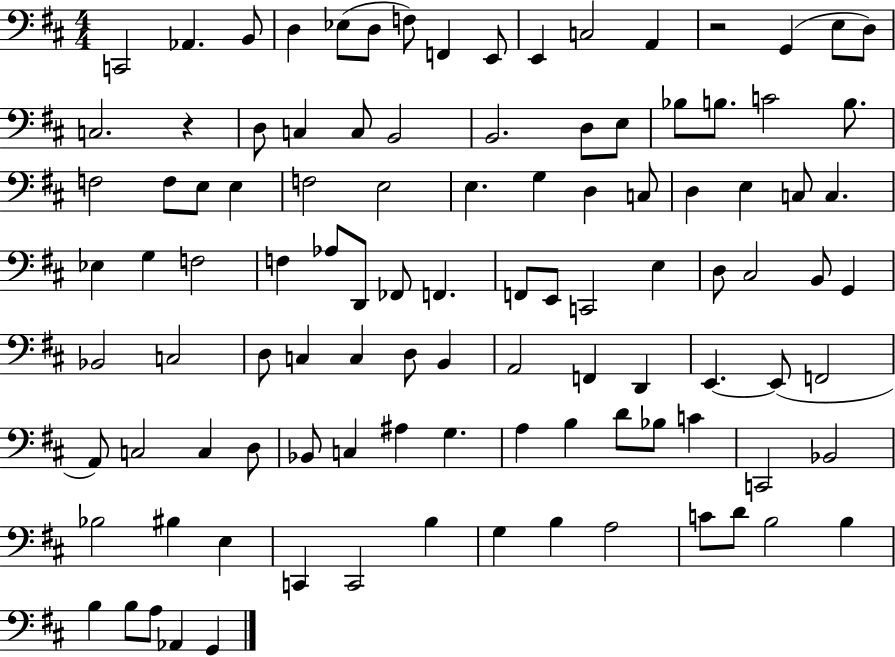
X:1
T:
M:4/4
L:1/8
K:D clef=bass
=C,,4 _A,,3 B,, | D,2 (_E, D, =F,) =F,,2 =E,, | E,,2 =C,4 A,,2 | z4 (G,,2 E, D,) |
=C,6 z2 | D, =C,2 =C, B,,4 | B,,6 D, E, | _B, =B,3/2 =C4 =B,3/2 |
=F,4 =F, E, E,2 | =F,4 E,4 | E,3 G,2 D,2 =C, | D,2 E,2 =C, =C,3 |
_E,2 G,2 =F,4 | =F,2 _A, D,, _F,, =F,,3 | =F,, E,, =C,,4 E,2 | D, C,4 B,, G,,2 |
_B,,4 =C,4 | D, =C,2 =C,2 D, B,,2 | A,,4 =F,,2 D,,2 | E,,3- (E,, =F,,4 |
A,,) =C,4 =C,2 D, | _B,, =C,2 ^A,2 G,3 | A,2 B,2 D _B, =C2 | =C,,4 _B,,4 |
_B,4 ^B,2 E,2 | =C,,2 =C,,4 B,2 | G,2 B,2 A,4 | =C D B,4 B,2 |
B,2 B, A, _A,,2 G,,2 |]